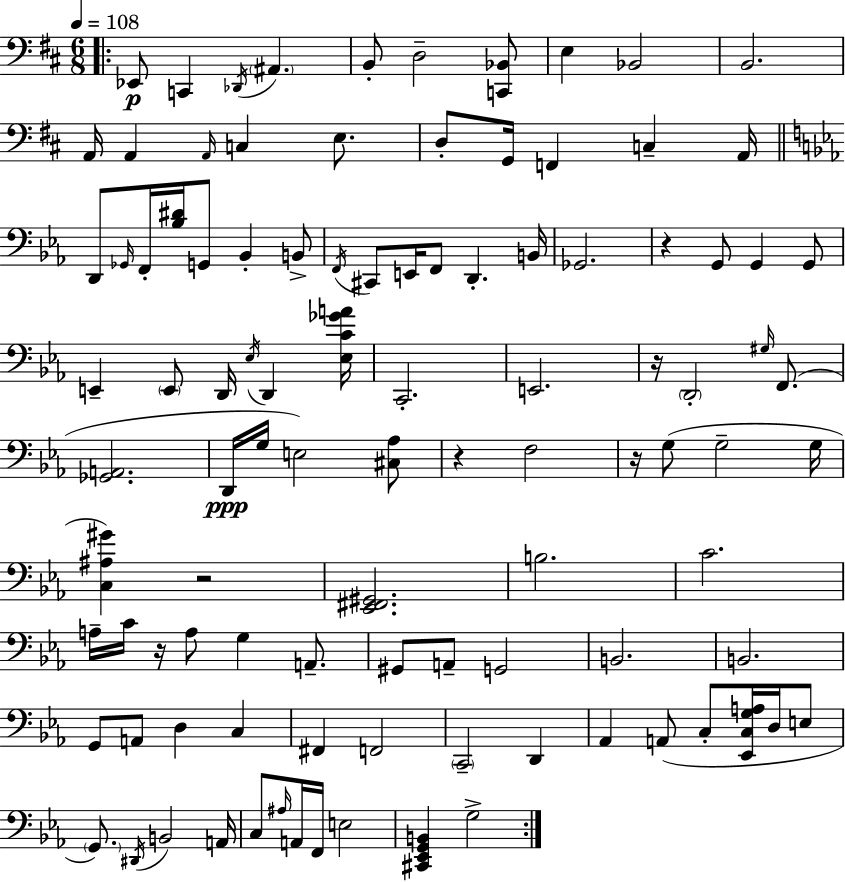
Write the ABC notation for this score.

X:1
T:
M:6/8
L:1/8
Q:1/4=108
K:D clef=bass
|: !p!_E,, =C,,2 {/_D,,/2} ^A,,3 | .B,, !tenuto!D,4 [=C,,_B,,] | E,2 _B,,4 | B,,6 |
A,,/2 A,,2 {A,,/2} =C,2 E,3/2 | .D, G,,/2 =F,,2 !tenuto!=C,2 A,,/2 ||
K:Eb clef=bass
D,, {_G,,/2} .F,,/2 [B,^D]/2 =G,, .B,,2 !accent!=B,, | {/F,,/2} ^C,, =E,,/2 F,, .D,,3 =B,,/2 | _G,,6 | z2 G,, G,,2 G,, |
!tenuto!=E,,2 =E,, D,,/2 {/_E,/2} D,,2 [_E,C_G=A]/2 | .C,,6 | =E,,6 | z/2 .D,,4 {^G,/2} (F,,3/2 |
[_G,,=A,,]6 | !ppp!D,,/2 G,/2 =E,4) [^C,A,] | z2 F,4 | z/2 (G, !tenuto!G,4 G,/2 |
[C,^A,^G]2) z4 | [E,,^F,,^G,,]6 | =B,6 | C6 |
!tenuto!=A,/2 C/2 z/2 =A, G,2 !tenuto!=A,,3/2 | ^G,, !tenuto!=A,, =G,,4 | =B,,6 | =B,,6 |
G,, =A,, D,2 C,2 | ^F,,2 =F,,4 | !tenuto!C,,4 D,,2 | A,,2 (=A,, .C, [E,,C,G,=A,]/2 D,/2 =E, |
G,,3/2) {/^D,,/2} =B,,4 =A,,/2 | C, {^A,/2} =A,,/2 F,,/2 =E,4 | [^C,,E,,G,,=B,,]2 !accent!G,4 :|